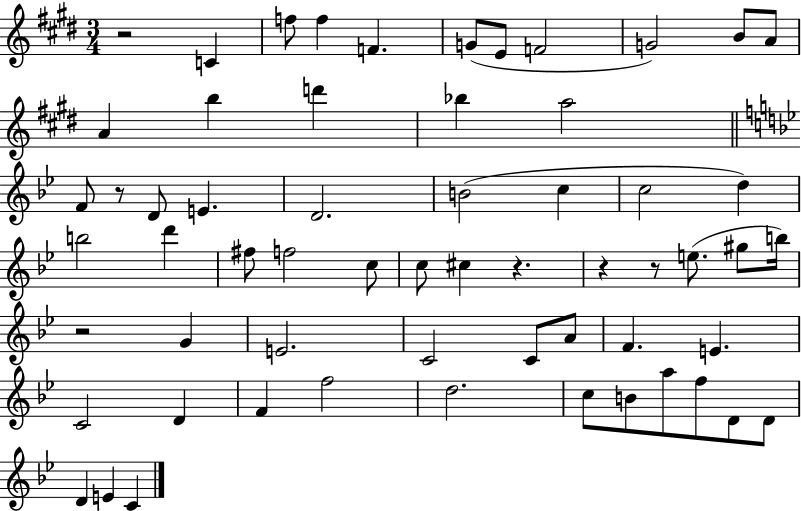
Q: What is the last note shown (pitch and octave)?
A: C4